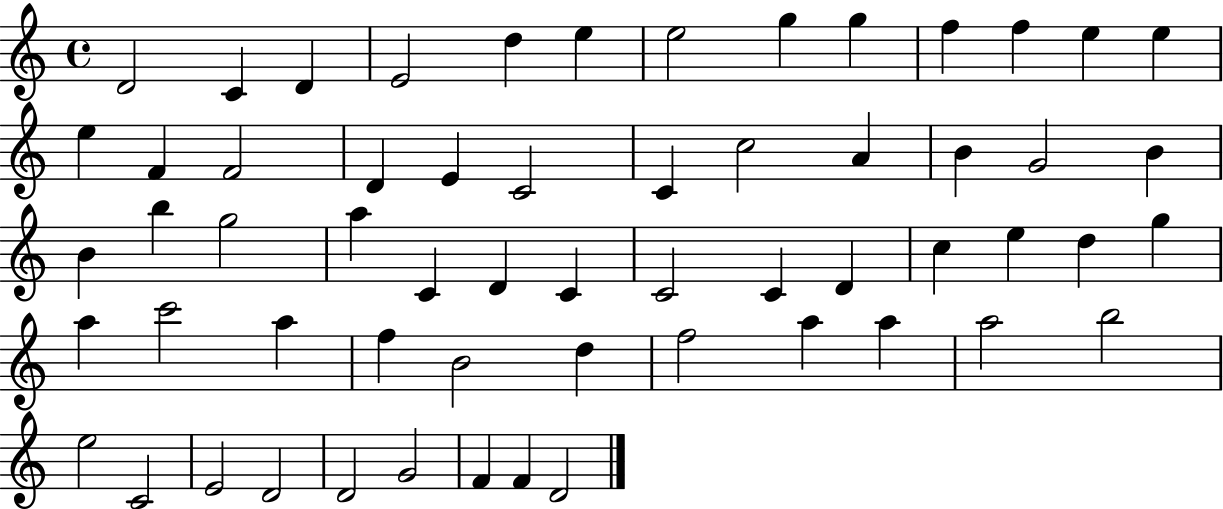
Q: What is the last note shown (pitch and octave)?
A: D4